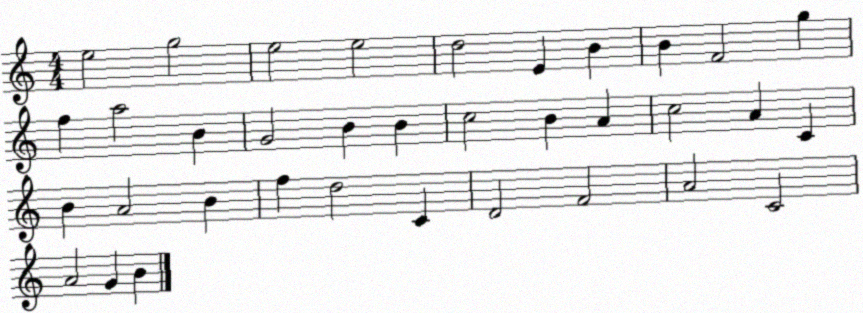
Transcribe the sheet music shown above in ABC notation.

X:1
T:
M:4/4
L:1/8
K:C
e4 g4 | e4 e4 | d4 E2 B2 | B2 F4 g2 |
f2 a4 B2 | G4 B2 B2 | c4 B2 A2 | c4 A2 C2 |
B2 A4 B2 | f2 d4 C2 | D4 F4 | A4 C4 |
A4 G2 B2 |]